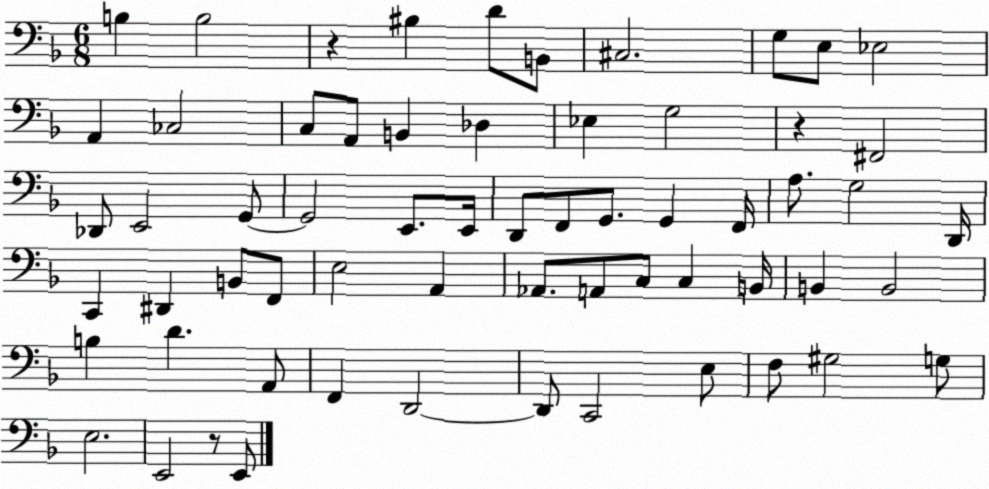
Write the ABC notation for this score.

X:1
T:
M:6/8
L:1/8
K:F clef=bass
=B,2 =B,4 | z2 ^B,2 D =B,, | ^C,6 | G, E, _E,4 |
A,,2 _C,4 | C, A,, =B,,2 _D,2 | _E,2 G,4 | z2 ^F,,4 |
_D,, E,,4 G,,- | G,,4 E,,3/2 E,,/2 | D,, F,, G,,3/2 G,,2 F,,/2 | A,3/2 G,4 D,,/2 |
C,,2 ^D,,2 =B,, F,, | E,4 A,,2 | _A,,3/2 =A,, C, C,2 =B,,/2 | =B,,2 =B,,4 |
=B,2 D3 A,, | F,,2 D,,4- | D,, C,,4 E, | F, ^G,4 =G, |
E,6 | E,,4 z E,, |]